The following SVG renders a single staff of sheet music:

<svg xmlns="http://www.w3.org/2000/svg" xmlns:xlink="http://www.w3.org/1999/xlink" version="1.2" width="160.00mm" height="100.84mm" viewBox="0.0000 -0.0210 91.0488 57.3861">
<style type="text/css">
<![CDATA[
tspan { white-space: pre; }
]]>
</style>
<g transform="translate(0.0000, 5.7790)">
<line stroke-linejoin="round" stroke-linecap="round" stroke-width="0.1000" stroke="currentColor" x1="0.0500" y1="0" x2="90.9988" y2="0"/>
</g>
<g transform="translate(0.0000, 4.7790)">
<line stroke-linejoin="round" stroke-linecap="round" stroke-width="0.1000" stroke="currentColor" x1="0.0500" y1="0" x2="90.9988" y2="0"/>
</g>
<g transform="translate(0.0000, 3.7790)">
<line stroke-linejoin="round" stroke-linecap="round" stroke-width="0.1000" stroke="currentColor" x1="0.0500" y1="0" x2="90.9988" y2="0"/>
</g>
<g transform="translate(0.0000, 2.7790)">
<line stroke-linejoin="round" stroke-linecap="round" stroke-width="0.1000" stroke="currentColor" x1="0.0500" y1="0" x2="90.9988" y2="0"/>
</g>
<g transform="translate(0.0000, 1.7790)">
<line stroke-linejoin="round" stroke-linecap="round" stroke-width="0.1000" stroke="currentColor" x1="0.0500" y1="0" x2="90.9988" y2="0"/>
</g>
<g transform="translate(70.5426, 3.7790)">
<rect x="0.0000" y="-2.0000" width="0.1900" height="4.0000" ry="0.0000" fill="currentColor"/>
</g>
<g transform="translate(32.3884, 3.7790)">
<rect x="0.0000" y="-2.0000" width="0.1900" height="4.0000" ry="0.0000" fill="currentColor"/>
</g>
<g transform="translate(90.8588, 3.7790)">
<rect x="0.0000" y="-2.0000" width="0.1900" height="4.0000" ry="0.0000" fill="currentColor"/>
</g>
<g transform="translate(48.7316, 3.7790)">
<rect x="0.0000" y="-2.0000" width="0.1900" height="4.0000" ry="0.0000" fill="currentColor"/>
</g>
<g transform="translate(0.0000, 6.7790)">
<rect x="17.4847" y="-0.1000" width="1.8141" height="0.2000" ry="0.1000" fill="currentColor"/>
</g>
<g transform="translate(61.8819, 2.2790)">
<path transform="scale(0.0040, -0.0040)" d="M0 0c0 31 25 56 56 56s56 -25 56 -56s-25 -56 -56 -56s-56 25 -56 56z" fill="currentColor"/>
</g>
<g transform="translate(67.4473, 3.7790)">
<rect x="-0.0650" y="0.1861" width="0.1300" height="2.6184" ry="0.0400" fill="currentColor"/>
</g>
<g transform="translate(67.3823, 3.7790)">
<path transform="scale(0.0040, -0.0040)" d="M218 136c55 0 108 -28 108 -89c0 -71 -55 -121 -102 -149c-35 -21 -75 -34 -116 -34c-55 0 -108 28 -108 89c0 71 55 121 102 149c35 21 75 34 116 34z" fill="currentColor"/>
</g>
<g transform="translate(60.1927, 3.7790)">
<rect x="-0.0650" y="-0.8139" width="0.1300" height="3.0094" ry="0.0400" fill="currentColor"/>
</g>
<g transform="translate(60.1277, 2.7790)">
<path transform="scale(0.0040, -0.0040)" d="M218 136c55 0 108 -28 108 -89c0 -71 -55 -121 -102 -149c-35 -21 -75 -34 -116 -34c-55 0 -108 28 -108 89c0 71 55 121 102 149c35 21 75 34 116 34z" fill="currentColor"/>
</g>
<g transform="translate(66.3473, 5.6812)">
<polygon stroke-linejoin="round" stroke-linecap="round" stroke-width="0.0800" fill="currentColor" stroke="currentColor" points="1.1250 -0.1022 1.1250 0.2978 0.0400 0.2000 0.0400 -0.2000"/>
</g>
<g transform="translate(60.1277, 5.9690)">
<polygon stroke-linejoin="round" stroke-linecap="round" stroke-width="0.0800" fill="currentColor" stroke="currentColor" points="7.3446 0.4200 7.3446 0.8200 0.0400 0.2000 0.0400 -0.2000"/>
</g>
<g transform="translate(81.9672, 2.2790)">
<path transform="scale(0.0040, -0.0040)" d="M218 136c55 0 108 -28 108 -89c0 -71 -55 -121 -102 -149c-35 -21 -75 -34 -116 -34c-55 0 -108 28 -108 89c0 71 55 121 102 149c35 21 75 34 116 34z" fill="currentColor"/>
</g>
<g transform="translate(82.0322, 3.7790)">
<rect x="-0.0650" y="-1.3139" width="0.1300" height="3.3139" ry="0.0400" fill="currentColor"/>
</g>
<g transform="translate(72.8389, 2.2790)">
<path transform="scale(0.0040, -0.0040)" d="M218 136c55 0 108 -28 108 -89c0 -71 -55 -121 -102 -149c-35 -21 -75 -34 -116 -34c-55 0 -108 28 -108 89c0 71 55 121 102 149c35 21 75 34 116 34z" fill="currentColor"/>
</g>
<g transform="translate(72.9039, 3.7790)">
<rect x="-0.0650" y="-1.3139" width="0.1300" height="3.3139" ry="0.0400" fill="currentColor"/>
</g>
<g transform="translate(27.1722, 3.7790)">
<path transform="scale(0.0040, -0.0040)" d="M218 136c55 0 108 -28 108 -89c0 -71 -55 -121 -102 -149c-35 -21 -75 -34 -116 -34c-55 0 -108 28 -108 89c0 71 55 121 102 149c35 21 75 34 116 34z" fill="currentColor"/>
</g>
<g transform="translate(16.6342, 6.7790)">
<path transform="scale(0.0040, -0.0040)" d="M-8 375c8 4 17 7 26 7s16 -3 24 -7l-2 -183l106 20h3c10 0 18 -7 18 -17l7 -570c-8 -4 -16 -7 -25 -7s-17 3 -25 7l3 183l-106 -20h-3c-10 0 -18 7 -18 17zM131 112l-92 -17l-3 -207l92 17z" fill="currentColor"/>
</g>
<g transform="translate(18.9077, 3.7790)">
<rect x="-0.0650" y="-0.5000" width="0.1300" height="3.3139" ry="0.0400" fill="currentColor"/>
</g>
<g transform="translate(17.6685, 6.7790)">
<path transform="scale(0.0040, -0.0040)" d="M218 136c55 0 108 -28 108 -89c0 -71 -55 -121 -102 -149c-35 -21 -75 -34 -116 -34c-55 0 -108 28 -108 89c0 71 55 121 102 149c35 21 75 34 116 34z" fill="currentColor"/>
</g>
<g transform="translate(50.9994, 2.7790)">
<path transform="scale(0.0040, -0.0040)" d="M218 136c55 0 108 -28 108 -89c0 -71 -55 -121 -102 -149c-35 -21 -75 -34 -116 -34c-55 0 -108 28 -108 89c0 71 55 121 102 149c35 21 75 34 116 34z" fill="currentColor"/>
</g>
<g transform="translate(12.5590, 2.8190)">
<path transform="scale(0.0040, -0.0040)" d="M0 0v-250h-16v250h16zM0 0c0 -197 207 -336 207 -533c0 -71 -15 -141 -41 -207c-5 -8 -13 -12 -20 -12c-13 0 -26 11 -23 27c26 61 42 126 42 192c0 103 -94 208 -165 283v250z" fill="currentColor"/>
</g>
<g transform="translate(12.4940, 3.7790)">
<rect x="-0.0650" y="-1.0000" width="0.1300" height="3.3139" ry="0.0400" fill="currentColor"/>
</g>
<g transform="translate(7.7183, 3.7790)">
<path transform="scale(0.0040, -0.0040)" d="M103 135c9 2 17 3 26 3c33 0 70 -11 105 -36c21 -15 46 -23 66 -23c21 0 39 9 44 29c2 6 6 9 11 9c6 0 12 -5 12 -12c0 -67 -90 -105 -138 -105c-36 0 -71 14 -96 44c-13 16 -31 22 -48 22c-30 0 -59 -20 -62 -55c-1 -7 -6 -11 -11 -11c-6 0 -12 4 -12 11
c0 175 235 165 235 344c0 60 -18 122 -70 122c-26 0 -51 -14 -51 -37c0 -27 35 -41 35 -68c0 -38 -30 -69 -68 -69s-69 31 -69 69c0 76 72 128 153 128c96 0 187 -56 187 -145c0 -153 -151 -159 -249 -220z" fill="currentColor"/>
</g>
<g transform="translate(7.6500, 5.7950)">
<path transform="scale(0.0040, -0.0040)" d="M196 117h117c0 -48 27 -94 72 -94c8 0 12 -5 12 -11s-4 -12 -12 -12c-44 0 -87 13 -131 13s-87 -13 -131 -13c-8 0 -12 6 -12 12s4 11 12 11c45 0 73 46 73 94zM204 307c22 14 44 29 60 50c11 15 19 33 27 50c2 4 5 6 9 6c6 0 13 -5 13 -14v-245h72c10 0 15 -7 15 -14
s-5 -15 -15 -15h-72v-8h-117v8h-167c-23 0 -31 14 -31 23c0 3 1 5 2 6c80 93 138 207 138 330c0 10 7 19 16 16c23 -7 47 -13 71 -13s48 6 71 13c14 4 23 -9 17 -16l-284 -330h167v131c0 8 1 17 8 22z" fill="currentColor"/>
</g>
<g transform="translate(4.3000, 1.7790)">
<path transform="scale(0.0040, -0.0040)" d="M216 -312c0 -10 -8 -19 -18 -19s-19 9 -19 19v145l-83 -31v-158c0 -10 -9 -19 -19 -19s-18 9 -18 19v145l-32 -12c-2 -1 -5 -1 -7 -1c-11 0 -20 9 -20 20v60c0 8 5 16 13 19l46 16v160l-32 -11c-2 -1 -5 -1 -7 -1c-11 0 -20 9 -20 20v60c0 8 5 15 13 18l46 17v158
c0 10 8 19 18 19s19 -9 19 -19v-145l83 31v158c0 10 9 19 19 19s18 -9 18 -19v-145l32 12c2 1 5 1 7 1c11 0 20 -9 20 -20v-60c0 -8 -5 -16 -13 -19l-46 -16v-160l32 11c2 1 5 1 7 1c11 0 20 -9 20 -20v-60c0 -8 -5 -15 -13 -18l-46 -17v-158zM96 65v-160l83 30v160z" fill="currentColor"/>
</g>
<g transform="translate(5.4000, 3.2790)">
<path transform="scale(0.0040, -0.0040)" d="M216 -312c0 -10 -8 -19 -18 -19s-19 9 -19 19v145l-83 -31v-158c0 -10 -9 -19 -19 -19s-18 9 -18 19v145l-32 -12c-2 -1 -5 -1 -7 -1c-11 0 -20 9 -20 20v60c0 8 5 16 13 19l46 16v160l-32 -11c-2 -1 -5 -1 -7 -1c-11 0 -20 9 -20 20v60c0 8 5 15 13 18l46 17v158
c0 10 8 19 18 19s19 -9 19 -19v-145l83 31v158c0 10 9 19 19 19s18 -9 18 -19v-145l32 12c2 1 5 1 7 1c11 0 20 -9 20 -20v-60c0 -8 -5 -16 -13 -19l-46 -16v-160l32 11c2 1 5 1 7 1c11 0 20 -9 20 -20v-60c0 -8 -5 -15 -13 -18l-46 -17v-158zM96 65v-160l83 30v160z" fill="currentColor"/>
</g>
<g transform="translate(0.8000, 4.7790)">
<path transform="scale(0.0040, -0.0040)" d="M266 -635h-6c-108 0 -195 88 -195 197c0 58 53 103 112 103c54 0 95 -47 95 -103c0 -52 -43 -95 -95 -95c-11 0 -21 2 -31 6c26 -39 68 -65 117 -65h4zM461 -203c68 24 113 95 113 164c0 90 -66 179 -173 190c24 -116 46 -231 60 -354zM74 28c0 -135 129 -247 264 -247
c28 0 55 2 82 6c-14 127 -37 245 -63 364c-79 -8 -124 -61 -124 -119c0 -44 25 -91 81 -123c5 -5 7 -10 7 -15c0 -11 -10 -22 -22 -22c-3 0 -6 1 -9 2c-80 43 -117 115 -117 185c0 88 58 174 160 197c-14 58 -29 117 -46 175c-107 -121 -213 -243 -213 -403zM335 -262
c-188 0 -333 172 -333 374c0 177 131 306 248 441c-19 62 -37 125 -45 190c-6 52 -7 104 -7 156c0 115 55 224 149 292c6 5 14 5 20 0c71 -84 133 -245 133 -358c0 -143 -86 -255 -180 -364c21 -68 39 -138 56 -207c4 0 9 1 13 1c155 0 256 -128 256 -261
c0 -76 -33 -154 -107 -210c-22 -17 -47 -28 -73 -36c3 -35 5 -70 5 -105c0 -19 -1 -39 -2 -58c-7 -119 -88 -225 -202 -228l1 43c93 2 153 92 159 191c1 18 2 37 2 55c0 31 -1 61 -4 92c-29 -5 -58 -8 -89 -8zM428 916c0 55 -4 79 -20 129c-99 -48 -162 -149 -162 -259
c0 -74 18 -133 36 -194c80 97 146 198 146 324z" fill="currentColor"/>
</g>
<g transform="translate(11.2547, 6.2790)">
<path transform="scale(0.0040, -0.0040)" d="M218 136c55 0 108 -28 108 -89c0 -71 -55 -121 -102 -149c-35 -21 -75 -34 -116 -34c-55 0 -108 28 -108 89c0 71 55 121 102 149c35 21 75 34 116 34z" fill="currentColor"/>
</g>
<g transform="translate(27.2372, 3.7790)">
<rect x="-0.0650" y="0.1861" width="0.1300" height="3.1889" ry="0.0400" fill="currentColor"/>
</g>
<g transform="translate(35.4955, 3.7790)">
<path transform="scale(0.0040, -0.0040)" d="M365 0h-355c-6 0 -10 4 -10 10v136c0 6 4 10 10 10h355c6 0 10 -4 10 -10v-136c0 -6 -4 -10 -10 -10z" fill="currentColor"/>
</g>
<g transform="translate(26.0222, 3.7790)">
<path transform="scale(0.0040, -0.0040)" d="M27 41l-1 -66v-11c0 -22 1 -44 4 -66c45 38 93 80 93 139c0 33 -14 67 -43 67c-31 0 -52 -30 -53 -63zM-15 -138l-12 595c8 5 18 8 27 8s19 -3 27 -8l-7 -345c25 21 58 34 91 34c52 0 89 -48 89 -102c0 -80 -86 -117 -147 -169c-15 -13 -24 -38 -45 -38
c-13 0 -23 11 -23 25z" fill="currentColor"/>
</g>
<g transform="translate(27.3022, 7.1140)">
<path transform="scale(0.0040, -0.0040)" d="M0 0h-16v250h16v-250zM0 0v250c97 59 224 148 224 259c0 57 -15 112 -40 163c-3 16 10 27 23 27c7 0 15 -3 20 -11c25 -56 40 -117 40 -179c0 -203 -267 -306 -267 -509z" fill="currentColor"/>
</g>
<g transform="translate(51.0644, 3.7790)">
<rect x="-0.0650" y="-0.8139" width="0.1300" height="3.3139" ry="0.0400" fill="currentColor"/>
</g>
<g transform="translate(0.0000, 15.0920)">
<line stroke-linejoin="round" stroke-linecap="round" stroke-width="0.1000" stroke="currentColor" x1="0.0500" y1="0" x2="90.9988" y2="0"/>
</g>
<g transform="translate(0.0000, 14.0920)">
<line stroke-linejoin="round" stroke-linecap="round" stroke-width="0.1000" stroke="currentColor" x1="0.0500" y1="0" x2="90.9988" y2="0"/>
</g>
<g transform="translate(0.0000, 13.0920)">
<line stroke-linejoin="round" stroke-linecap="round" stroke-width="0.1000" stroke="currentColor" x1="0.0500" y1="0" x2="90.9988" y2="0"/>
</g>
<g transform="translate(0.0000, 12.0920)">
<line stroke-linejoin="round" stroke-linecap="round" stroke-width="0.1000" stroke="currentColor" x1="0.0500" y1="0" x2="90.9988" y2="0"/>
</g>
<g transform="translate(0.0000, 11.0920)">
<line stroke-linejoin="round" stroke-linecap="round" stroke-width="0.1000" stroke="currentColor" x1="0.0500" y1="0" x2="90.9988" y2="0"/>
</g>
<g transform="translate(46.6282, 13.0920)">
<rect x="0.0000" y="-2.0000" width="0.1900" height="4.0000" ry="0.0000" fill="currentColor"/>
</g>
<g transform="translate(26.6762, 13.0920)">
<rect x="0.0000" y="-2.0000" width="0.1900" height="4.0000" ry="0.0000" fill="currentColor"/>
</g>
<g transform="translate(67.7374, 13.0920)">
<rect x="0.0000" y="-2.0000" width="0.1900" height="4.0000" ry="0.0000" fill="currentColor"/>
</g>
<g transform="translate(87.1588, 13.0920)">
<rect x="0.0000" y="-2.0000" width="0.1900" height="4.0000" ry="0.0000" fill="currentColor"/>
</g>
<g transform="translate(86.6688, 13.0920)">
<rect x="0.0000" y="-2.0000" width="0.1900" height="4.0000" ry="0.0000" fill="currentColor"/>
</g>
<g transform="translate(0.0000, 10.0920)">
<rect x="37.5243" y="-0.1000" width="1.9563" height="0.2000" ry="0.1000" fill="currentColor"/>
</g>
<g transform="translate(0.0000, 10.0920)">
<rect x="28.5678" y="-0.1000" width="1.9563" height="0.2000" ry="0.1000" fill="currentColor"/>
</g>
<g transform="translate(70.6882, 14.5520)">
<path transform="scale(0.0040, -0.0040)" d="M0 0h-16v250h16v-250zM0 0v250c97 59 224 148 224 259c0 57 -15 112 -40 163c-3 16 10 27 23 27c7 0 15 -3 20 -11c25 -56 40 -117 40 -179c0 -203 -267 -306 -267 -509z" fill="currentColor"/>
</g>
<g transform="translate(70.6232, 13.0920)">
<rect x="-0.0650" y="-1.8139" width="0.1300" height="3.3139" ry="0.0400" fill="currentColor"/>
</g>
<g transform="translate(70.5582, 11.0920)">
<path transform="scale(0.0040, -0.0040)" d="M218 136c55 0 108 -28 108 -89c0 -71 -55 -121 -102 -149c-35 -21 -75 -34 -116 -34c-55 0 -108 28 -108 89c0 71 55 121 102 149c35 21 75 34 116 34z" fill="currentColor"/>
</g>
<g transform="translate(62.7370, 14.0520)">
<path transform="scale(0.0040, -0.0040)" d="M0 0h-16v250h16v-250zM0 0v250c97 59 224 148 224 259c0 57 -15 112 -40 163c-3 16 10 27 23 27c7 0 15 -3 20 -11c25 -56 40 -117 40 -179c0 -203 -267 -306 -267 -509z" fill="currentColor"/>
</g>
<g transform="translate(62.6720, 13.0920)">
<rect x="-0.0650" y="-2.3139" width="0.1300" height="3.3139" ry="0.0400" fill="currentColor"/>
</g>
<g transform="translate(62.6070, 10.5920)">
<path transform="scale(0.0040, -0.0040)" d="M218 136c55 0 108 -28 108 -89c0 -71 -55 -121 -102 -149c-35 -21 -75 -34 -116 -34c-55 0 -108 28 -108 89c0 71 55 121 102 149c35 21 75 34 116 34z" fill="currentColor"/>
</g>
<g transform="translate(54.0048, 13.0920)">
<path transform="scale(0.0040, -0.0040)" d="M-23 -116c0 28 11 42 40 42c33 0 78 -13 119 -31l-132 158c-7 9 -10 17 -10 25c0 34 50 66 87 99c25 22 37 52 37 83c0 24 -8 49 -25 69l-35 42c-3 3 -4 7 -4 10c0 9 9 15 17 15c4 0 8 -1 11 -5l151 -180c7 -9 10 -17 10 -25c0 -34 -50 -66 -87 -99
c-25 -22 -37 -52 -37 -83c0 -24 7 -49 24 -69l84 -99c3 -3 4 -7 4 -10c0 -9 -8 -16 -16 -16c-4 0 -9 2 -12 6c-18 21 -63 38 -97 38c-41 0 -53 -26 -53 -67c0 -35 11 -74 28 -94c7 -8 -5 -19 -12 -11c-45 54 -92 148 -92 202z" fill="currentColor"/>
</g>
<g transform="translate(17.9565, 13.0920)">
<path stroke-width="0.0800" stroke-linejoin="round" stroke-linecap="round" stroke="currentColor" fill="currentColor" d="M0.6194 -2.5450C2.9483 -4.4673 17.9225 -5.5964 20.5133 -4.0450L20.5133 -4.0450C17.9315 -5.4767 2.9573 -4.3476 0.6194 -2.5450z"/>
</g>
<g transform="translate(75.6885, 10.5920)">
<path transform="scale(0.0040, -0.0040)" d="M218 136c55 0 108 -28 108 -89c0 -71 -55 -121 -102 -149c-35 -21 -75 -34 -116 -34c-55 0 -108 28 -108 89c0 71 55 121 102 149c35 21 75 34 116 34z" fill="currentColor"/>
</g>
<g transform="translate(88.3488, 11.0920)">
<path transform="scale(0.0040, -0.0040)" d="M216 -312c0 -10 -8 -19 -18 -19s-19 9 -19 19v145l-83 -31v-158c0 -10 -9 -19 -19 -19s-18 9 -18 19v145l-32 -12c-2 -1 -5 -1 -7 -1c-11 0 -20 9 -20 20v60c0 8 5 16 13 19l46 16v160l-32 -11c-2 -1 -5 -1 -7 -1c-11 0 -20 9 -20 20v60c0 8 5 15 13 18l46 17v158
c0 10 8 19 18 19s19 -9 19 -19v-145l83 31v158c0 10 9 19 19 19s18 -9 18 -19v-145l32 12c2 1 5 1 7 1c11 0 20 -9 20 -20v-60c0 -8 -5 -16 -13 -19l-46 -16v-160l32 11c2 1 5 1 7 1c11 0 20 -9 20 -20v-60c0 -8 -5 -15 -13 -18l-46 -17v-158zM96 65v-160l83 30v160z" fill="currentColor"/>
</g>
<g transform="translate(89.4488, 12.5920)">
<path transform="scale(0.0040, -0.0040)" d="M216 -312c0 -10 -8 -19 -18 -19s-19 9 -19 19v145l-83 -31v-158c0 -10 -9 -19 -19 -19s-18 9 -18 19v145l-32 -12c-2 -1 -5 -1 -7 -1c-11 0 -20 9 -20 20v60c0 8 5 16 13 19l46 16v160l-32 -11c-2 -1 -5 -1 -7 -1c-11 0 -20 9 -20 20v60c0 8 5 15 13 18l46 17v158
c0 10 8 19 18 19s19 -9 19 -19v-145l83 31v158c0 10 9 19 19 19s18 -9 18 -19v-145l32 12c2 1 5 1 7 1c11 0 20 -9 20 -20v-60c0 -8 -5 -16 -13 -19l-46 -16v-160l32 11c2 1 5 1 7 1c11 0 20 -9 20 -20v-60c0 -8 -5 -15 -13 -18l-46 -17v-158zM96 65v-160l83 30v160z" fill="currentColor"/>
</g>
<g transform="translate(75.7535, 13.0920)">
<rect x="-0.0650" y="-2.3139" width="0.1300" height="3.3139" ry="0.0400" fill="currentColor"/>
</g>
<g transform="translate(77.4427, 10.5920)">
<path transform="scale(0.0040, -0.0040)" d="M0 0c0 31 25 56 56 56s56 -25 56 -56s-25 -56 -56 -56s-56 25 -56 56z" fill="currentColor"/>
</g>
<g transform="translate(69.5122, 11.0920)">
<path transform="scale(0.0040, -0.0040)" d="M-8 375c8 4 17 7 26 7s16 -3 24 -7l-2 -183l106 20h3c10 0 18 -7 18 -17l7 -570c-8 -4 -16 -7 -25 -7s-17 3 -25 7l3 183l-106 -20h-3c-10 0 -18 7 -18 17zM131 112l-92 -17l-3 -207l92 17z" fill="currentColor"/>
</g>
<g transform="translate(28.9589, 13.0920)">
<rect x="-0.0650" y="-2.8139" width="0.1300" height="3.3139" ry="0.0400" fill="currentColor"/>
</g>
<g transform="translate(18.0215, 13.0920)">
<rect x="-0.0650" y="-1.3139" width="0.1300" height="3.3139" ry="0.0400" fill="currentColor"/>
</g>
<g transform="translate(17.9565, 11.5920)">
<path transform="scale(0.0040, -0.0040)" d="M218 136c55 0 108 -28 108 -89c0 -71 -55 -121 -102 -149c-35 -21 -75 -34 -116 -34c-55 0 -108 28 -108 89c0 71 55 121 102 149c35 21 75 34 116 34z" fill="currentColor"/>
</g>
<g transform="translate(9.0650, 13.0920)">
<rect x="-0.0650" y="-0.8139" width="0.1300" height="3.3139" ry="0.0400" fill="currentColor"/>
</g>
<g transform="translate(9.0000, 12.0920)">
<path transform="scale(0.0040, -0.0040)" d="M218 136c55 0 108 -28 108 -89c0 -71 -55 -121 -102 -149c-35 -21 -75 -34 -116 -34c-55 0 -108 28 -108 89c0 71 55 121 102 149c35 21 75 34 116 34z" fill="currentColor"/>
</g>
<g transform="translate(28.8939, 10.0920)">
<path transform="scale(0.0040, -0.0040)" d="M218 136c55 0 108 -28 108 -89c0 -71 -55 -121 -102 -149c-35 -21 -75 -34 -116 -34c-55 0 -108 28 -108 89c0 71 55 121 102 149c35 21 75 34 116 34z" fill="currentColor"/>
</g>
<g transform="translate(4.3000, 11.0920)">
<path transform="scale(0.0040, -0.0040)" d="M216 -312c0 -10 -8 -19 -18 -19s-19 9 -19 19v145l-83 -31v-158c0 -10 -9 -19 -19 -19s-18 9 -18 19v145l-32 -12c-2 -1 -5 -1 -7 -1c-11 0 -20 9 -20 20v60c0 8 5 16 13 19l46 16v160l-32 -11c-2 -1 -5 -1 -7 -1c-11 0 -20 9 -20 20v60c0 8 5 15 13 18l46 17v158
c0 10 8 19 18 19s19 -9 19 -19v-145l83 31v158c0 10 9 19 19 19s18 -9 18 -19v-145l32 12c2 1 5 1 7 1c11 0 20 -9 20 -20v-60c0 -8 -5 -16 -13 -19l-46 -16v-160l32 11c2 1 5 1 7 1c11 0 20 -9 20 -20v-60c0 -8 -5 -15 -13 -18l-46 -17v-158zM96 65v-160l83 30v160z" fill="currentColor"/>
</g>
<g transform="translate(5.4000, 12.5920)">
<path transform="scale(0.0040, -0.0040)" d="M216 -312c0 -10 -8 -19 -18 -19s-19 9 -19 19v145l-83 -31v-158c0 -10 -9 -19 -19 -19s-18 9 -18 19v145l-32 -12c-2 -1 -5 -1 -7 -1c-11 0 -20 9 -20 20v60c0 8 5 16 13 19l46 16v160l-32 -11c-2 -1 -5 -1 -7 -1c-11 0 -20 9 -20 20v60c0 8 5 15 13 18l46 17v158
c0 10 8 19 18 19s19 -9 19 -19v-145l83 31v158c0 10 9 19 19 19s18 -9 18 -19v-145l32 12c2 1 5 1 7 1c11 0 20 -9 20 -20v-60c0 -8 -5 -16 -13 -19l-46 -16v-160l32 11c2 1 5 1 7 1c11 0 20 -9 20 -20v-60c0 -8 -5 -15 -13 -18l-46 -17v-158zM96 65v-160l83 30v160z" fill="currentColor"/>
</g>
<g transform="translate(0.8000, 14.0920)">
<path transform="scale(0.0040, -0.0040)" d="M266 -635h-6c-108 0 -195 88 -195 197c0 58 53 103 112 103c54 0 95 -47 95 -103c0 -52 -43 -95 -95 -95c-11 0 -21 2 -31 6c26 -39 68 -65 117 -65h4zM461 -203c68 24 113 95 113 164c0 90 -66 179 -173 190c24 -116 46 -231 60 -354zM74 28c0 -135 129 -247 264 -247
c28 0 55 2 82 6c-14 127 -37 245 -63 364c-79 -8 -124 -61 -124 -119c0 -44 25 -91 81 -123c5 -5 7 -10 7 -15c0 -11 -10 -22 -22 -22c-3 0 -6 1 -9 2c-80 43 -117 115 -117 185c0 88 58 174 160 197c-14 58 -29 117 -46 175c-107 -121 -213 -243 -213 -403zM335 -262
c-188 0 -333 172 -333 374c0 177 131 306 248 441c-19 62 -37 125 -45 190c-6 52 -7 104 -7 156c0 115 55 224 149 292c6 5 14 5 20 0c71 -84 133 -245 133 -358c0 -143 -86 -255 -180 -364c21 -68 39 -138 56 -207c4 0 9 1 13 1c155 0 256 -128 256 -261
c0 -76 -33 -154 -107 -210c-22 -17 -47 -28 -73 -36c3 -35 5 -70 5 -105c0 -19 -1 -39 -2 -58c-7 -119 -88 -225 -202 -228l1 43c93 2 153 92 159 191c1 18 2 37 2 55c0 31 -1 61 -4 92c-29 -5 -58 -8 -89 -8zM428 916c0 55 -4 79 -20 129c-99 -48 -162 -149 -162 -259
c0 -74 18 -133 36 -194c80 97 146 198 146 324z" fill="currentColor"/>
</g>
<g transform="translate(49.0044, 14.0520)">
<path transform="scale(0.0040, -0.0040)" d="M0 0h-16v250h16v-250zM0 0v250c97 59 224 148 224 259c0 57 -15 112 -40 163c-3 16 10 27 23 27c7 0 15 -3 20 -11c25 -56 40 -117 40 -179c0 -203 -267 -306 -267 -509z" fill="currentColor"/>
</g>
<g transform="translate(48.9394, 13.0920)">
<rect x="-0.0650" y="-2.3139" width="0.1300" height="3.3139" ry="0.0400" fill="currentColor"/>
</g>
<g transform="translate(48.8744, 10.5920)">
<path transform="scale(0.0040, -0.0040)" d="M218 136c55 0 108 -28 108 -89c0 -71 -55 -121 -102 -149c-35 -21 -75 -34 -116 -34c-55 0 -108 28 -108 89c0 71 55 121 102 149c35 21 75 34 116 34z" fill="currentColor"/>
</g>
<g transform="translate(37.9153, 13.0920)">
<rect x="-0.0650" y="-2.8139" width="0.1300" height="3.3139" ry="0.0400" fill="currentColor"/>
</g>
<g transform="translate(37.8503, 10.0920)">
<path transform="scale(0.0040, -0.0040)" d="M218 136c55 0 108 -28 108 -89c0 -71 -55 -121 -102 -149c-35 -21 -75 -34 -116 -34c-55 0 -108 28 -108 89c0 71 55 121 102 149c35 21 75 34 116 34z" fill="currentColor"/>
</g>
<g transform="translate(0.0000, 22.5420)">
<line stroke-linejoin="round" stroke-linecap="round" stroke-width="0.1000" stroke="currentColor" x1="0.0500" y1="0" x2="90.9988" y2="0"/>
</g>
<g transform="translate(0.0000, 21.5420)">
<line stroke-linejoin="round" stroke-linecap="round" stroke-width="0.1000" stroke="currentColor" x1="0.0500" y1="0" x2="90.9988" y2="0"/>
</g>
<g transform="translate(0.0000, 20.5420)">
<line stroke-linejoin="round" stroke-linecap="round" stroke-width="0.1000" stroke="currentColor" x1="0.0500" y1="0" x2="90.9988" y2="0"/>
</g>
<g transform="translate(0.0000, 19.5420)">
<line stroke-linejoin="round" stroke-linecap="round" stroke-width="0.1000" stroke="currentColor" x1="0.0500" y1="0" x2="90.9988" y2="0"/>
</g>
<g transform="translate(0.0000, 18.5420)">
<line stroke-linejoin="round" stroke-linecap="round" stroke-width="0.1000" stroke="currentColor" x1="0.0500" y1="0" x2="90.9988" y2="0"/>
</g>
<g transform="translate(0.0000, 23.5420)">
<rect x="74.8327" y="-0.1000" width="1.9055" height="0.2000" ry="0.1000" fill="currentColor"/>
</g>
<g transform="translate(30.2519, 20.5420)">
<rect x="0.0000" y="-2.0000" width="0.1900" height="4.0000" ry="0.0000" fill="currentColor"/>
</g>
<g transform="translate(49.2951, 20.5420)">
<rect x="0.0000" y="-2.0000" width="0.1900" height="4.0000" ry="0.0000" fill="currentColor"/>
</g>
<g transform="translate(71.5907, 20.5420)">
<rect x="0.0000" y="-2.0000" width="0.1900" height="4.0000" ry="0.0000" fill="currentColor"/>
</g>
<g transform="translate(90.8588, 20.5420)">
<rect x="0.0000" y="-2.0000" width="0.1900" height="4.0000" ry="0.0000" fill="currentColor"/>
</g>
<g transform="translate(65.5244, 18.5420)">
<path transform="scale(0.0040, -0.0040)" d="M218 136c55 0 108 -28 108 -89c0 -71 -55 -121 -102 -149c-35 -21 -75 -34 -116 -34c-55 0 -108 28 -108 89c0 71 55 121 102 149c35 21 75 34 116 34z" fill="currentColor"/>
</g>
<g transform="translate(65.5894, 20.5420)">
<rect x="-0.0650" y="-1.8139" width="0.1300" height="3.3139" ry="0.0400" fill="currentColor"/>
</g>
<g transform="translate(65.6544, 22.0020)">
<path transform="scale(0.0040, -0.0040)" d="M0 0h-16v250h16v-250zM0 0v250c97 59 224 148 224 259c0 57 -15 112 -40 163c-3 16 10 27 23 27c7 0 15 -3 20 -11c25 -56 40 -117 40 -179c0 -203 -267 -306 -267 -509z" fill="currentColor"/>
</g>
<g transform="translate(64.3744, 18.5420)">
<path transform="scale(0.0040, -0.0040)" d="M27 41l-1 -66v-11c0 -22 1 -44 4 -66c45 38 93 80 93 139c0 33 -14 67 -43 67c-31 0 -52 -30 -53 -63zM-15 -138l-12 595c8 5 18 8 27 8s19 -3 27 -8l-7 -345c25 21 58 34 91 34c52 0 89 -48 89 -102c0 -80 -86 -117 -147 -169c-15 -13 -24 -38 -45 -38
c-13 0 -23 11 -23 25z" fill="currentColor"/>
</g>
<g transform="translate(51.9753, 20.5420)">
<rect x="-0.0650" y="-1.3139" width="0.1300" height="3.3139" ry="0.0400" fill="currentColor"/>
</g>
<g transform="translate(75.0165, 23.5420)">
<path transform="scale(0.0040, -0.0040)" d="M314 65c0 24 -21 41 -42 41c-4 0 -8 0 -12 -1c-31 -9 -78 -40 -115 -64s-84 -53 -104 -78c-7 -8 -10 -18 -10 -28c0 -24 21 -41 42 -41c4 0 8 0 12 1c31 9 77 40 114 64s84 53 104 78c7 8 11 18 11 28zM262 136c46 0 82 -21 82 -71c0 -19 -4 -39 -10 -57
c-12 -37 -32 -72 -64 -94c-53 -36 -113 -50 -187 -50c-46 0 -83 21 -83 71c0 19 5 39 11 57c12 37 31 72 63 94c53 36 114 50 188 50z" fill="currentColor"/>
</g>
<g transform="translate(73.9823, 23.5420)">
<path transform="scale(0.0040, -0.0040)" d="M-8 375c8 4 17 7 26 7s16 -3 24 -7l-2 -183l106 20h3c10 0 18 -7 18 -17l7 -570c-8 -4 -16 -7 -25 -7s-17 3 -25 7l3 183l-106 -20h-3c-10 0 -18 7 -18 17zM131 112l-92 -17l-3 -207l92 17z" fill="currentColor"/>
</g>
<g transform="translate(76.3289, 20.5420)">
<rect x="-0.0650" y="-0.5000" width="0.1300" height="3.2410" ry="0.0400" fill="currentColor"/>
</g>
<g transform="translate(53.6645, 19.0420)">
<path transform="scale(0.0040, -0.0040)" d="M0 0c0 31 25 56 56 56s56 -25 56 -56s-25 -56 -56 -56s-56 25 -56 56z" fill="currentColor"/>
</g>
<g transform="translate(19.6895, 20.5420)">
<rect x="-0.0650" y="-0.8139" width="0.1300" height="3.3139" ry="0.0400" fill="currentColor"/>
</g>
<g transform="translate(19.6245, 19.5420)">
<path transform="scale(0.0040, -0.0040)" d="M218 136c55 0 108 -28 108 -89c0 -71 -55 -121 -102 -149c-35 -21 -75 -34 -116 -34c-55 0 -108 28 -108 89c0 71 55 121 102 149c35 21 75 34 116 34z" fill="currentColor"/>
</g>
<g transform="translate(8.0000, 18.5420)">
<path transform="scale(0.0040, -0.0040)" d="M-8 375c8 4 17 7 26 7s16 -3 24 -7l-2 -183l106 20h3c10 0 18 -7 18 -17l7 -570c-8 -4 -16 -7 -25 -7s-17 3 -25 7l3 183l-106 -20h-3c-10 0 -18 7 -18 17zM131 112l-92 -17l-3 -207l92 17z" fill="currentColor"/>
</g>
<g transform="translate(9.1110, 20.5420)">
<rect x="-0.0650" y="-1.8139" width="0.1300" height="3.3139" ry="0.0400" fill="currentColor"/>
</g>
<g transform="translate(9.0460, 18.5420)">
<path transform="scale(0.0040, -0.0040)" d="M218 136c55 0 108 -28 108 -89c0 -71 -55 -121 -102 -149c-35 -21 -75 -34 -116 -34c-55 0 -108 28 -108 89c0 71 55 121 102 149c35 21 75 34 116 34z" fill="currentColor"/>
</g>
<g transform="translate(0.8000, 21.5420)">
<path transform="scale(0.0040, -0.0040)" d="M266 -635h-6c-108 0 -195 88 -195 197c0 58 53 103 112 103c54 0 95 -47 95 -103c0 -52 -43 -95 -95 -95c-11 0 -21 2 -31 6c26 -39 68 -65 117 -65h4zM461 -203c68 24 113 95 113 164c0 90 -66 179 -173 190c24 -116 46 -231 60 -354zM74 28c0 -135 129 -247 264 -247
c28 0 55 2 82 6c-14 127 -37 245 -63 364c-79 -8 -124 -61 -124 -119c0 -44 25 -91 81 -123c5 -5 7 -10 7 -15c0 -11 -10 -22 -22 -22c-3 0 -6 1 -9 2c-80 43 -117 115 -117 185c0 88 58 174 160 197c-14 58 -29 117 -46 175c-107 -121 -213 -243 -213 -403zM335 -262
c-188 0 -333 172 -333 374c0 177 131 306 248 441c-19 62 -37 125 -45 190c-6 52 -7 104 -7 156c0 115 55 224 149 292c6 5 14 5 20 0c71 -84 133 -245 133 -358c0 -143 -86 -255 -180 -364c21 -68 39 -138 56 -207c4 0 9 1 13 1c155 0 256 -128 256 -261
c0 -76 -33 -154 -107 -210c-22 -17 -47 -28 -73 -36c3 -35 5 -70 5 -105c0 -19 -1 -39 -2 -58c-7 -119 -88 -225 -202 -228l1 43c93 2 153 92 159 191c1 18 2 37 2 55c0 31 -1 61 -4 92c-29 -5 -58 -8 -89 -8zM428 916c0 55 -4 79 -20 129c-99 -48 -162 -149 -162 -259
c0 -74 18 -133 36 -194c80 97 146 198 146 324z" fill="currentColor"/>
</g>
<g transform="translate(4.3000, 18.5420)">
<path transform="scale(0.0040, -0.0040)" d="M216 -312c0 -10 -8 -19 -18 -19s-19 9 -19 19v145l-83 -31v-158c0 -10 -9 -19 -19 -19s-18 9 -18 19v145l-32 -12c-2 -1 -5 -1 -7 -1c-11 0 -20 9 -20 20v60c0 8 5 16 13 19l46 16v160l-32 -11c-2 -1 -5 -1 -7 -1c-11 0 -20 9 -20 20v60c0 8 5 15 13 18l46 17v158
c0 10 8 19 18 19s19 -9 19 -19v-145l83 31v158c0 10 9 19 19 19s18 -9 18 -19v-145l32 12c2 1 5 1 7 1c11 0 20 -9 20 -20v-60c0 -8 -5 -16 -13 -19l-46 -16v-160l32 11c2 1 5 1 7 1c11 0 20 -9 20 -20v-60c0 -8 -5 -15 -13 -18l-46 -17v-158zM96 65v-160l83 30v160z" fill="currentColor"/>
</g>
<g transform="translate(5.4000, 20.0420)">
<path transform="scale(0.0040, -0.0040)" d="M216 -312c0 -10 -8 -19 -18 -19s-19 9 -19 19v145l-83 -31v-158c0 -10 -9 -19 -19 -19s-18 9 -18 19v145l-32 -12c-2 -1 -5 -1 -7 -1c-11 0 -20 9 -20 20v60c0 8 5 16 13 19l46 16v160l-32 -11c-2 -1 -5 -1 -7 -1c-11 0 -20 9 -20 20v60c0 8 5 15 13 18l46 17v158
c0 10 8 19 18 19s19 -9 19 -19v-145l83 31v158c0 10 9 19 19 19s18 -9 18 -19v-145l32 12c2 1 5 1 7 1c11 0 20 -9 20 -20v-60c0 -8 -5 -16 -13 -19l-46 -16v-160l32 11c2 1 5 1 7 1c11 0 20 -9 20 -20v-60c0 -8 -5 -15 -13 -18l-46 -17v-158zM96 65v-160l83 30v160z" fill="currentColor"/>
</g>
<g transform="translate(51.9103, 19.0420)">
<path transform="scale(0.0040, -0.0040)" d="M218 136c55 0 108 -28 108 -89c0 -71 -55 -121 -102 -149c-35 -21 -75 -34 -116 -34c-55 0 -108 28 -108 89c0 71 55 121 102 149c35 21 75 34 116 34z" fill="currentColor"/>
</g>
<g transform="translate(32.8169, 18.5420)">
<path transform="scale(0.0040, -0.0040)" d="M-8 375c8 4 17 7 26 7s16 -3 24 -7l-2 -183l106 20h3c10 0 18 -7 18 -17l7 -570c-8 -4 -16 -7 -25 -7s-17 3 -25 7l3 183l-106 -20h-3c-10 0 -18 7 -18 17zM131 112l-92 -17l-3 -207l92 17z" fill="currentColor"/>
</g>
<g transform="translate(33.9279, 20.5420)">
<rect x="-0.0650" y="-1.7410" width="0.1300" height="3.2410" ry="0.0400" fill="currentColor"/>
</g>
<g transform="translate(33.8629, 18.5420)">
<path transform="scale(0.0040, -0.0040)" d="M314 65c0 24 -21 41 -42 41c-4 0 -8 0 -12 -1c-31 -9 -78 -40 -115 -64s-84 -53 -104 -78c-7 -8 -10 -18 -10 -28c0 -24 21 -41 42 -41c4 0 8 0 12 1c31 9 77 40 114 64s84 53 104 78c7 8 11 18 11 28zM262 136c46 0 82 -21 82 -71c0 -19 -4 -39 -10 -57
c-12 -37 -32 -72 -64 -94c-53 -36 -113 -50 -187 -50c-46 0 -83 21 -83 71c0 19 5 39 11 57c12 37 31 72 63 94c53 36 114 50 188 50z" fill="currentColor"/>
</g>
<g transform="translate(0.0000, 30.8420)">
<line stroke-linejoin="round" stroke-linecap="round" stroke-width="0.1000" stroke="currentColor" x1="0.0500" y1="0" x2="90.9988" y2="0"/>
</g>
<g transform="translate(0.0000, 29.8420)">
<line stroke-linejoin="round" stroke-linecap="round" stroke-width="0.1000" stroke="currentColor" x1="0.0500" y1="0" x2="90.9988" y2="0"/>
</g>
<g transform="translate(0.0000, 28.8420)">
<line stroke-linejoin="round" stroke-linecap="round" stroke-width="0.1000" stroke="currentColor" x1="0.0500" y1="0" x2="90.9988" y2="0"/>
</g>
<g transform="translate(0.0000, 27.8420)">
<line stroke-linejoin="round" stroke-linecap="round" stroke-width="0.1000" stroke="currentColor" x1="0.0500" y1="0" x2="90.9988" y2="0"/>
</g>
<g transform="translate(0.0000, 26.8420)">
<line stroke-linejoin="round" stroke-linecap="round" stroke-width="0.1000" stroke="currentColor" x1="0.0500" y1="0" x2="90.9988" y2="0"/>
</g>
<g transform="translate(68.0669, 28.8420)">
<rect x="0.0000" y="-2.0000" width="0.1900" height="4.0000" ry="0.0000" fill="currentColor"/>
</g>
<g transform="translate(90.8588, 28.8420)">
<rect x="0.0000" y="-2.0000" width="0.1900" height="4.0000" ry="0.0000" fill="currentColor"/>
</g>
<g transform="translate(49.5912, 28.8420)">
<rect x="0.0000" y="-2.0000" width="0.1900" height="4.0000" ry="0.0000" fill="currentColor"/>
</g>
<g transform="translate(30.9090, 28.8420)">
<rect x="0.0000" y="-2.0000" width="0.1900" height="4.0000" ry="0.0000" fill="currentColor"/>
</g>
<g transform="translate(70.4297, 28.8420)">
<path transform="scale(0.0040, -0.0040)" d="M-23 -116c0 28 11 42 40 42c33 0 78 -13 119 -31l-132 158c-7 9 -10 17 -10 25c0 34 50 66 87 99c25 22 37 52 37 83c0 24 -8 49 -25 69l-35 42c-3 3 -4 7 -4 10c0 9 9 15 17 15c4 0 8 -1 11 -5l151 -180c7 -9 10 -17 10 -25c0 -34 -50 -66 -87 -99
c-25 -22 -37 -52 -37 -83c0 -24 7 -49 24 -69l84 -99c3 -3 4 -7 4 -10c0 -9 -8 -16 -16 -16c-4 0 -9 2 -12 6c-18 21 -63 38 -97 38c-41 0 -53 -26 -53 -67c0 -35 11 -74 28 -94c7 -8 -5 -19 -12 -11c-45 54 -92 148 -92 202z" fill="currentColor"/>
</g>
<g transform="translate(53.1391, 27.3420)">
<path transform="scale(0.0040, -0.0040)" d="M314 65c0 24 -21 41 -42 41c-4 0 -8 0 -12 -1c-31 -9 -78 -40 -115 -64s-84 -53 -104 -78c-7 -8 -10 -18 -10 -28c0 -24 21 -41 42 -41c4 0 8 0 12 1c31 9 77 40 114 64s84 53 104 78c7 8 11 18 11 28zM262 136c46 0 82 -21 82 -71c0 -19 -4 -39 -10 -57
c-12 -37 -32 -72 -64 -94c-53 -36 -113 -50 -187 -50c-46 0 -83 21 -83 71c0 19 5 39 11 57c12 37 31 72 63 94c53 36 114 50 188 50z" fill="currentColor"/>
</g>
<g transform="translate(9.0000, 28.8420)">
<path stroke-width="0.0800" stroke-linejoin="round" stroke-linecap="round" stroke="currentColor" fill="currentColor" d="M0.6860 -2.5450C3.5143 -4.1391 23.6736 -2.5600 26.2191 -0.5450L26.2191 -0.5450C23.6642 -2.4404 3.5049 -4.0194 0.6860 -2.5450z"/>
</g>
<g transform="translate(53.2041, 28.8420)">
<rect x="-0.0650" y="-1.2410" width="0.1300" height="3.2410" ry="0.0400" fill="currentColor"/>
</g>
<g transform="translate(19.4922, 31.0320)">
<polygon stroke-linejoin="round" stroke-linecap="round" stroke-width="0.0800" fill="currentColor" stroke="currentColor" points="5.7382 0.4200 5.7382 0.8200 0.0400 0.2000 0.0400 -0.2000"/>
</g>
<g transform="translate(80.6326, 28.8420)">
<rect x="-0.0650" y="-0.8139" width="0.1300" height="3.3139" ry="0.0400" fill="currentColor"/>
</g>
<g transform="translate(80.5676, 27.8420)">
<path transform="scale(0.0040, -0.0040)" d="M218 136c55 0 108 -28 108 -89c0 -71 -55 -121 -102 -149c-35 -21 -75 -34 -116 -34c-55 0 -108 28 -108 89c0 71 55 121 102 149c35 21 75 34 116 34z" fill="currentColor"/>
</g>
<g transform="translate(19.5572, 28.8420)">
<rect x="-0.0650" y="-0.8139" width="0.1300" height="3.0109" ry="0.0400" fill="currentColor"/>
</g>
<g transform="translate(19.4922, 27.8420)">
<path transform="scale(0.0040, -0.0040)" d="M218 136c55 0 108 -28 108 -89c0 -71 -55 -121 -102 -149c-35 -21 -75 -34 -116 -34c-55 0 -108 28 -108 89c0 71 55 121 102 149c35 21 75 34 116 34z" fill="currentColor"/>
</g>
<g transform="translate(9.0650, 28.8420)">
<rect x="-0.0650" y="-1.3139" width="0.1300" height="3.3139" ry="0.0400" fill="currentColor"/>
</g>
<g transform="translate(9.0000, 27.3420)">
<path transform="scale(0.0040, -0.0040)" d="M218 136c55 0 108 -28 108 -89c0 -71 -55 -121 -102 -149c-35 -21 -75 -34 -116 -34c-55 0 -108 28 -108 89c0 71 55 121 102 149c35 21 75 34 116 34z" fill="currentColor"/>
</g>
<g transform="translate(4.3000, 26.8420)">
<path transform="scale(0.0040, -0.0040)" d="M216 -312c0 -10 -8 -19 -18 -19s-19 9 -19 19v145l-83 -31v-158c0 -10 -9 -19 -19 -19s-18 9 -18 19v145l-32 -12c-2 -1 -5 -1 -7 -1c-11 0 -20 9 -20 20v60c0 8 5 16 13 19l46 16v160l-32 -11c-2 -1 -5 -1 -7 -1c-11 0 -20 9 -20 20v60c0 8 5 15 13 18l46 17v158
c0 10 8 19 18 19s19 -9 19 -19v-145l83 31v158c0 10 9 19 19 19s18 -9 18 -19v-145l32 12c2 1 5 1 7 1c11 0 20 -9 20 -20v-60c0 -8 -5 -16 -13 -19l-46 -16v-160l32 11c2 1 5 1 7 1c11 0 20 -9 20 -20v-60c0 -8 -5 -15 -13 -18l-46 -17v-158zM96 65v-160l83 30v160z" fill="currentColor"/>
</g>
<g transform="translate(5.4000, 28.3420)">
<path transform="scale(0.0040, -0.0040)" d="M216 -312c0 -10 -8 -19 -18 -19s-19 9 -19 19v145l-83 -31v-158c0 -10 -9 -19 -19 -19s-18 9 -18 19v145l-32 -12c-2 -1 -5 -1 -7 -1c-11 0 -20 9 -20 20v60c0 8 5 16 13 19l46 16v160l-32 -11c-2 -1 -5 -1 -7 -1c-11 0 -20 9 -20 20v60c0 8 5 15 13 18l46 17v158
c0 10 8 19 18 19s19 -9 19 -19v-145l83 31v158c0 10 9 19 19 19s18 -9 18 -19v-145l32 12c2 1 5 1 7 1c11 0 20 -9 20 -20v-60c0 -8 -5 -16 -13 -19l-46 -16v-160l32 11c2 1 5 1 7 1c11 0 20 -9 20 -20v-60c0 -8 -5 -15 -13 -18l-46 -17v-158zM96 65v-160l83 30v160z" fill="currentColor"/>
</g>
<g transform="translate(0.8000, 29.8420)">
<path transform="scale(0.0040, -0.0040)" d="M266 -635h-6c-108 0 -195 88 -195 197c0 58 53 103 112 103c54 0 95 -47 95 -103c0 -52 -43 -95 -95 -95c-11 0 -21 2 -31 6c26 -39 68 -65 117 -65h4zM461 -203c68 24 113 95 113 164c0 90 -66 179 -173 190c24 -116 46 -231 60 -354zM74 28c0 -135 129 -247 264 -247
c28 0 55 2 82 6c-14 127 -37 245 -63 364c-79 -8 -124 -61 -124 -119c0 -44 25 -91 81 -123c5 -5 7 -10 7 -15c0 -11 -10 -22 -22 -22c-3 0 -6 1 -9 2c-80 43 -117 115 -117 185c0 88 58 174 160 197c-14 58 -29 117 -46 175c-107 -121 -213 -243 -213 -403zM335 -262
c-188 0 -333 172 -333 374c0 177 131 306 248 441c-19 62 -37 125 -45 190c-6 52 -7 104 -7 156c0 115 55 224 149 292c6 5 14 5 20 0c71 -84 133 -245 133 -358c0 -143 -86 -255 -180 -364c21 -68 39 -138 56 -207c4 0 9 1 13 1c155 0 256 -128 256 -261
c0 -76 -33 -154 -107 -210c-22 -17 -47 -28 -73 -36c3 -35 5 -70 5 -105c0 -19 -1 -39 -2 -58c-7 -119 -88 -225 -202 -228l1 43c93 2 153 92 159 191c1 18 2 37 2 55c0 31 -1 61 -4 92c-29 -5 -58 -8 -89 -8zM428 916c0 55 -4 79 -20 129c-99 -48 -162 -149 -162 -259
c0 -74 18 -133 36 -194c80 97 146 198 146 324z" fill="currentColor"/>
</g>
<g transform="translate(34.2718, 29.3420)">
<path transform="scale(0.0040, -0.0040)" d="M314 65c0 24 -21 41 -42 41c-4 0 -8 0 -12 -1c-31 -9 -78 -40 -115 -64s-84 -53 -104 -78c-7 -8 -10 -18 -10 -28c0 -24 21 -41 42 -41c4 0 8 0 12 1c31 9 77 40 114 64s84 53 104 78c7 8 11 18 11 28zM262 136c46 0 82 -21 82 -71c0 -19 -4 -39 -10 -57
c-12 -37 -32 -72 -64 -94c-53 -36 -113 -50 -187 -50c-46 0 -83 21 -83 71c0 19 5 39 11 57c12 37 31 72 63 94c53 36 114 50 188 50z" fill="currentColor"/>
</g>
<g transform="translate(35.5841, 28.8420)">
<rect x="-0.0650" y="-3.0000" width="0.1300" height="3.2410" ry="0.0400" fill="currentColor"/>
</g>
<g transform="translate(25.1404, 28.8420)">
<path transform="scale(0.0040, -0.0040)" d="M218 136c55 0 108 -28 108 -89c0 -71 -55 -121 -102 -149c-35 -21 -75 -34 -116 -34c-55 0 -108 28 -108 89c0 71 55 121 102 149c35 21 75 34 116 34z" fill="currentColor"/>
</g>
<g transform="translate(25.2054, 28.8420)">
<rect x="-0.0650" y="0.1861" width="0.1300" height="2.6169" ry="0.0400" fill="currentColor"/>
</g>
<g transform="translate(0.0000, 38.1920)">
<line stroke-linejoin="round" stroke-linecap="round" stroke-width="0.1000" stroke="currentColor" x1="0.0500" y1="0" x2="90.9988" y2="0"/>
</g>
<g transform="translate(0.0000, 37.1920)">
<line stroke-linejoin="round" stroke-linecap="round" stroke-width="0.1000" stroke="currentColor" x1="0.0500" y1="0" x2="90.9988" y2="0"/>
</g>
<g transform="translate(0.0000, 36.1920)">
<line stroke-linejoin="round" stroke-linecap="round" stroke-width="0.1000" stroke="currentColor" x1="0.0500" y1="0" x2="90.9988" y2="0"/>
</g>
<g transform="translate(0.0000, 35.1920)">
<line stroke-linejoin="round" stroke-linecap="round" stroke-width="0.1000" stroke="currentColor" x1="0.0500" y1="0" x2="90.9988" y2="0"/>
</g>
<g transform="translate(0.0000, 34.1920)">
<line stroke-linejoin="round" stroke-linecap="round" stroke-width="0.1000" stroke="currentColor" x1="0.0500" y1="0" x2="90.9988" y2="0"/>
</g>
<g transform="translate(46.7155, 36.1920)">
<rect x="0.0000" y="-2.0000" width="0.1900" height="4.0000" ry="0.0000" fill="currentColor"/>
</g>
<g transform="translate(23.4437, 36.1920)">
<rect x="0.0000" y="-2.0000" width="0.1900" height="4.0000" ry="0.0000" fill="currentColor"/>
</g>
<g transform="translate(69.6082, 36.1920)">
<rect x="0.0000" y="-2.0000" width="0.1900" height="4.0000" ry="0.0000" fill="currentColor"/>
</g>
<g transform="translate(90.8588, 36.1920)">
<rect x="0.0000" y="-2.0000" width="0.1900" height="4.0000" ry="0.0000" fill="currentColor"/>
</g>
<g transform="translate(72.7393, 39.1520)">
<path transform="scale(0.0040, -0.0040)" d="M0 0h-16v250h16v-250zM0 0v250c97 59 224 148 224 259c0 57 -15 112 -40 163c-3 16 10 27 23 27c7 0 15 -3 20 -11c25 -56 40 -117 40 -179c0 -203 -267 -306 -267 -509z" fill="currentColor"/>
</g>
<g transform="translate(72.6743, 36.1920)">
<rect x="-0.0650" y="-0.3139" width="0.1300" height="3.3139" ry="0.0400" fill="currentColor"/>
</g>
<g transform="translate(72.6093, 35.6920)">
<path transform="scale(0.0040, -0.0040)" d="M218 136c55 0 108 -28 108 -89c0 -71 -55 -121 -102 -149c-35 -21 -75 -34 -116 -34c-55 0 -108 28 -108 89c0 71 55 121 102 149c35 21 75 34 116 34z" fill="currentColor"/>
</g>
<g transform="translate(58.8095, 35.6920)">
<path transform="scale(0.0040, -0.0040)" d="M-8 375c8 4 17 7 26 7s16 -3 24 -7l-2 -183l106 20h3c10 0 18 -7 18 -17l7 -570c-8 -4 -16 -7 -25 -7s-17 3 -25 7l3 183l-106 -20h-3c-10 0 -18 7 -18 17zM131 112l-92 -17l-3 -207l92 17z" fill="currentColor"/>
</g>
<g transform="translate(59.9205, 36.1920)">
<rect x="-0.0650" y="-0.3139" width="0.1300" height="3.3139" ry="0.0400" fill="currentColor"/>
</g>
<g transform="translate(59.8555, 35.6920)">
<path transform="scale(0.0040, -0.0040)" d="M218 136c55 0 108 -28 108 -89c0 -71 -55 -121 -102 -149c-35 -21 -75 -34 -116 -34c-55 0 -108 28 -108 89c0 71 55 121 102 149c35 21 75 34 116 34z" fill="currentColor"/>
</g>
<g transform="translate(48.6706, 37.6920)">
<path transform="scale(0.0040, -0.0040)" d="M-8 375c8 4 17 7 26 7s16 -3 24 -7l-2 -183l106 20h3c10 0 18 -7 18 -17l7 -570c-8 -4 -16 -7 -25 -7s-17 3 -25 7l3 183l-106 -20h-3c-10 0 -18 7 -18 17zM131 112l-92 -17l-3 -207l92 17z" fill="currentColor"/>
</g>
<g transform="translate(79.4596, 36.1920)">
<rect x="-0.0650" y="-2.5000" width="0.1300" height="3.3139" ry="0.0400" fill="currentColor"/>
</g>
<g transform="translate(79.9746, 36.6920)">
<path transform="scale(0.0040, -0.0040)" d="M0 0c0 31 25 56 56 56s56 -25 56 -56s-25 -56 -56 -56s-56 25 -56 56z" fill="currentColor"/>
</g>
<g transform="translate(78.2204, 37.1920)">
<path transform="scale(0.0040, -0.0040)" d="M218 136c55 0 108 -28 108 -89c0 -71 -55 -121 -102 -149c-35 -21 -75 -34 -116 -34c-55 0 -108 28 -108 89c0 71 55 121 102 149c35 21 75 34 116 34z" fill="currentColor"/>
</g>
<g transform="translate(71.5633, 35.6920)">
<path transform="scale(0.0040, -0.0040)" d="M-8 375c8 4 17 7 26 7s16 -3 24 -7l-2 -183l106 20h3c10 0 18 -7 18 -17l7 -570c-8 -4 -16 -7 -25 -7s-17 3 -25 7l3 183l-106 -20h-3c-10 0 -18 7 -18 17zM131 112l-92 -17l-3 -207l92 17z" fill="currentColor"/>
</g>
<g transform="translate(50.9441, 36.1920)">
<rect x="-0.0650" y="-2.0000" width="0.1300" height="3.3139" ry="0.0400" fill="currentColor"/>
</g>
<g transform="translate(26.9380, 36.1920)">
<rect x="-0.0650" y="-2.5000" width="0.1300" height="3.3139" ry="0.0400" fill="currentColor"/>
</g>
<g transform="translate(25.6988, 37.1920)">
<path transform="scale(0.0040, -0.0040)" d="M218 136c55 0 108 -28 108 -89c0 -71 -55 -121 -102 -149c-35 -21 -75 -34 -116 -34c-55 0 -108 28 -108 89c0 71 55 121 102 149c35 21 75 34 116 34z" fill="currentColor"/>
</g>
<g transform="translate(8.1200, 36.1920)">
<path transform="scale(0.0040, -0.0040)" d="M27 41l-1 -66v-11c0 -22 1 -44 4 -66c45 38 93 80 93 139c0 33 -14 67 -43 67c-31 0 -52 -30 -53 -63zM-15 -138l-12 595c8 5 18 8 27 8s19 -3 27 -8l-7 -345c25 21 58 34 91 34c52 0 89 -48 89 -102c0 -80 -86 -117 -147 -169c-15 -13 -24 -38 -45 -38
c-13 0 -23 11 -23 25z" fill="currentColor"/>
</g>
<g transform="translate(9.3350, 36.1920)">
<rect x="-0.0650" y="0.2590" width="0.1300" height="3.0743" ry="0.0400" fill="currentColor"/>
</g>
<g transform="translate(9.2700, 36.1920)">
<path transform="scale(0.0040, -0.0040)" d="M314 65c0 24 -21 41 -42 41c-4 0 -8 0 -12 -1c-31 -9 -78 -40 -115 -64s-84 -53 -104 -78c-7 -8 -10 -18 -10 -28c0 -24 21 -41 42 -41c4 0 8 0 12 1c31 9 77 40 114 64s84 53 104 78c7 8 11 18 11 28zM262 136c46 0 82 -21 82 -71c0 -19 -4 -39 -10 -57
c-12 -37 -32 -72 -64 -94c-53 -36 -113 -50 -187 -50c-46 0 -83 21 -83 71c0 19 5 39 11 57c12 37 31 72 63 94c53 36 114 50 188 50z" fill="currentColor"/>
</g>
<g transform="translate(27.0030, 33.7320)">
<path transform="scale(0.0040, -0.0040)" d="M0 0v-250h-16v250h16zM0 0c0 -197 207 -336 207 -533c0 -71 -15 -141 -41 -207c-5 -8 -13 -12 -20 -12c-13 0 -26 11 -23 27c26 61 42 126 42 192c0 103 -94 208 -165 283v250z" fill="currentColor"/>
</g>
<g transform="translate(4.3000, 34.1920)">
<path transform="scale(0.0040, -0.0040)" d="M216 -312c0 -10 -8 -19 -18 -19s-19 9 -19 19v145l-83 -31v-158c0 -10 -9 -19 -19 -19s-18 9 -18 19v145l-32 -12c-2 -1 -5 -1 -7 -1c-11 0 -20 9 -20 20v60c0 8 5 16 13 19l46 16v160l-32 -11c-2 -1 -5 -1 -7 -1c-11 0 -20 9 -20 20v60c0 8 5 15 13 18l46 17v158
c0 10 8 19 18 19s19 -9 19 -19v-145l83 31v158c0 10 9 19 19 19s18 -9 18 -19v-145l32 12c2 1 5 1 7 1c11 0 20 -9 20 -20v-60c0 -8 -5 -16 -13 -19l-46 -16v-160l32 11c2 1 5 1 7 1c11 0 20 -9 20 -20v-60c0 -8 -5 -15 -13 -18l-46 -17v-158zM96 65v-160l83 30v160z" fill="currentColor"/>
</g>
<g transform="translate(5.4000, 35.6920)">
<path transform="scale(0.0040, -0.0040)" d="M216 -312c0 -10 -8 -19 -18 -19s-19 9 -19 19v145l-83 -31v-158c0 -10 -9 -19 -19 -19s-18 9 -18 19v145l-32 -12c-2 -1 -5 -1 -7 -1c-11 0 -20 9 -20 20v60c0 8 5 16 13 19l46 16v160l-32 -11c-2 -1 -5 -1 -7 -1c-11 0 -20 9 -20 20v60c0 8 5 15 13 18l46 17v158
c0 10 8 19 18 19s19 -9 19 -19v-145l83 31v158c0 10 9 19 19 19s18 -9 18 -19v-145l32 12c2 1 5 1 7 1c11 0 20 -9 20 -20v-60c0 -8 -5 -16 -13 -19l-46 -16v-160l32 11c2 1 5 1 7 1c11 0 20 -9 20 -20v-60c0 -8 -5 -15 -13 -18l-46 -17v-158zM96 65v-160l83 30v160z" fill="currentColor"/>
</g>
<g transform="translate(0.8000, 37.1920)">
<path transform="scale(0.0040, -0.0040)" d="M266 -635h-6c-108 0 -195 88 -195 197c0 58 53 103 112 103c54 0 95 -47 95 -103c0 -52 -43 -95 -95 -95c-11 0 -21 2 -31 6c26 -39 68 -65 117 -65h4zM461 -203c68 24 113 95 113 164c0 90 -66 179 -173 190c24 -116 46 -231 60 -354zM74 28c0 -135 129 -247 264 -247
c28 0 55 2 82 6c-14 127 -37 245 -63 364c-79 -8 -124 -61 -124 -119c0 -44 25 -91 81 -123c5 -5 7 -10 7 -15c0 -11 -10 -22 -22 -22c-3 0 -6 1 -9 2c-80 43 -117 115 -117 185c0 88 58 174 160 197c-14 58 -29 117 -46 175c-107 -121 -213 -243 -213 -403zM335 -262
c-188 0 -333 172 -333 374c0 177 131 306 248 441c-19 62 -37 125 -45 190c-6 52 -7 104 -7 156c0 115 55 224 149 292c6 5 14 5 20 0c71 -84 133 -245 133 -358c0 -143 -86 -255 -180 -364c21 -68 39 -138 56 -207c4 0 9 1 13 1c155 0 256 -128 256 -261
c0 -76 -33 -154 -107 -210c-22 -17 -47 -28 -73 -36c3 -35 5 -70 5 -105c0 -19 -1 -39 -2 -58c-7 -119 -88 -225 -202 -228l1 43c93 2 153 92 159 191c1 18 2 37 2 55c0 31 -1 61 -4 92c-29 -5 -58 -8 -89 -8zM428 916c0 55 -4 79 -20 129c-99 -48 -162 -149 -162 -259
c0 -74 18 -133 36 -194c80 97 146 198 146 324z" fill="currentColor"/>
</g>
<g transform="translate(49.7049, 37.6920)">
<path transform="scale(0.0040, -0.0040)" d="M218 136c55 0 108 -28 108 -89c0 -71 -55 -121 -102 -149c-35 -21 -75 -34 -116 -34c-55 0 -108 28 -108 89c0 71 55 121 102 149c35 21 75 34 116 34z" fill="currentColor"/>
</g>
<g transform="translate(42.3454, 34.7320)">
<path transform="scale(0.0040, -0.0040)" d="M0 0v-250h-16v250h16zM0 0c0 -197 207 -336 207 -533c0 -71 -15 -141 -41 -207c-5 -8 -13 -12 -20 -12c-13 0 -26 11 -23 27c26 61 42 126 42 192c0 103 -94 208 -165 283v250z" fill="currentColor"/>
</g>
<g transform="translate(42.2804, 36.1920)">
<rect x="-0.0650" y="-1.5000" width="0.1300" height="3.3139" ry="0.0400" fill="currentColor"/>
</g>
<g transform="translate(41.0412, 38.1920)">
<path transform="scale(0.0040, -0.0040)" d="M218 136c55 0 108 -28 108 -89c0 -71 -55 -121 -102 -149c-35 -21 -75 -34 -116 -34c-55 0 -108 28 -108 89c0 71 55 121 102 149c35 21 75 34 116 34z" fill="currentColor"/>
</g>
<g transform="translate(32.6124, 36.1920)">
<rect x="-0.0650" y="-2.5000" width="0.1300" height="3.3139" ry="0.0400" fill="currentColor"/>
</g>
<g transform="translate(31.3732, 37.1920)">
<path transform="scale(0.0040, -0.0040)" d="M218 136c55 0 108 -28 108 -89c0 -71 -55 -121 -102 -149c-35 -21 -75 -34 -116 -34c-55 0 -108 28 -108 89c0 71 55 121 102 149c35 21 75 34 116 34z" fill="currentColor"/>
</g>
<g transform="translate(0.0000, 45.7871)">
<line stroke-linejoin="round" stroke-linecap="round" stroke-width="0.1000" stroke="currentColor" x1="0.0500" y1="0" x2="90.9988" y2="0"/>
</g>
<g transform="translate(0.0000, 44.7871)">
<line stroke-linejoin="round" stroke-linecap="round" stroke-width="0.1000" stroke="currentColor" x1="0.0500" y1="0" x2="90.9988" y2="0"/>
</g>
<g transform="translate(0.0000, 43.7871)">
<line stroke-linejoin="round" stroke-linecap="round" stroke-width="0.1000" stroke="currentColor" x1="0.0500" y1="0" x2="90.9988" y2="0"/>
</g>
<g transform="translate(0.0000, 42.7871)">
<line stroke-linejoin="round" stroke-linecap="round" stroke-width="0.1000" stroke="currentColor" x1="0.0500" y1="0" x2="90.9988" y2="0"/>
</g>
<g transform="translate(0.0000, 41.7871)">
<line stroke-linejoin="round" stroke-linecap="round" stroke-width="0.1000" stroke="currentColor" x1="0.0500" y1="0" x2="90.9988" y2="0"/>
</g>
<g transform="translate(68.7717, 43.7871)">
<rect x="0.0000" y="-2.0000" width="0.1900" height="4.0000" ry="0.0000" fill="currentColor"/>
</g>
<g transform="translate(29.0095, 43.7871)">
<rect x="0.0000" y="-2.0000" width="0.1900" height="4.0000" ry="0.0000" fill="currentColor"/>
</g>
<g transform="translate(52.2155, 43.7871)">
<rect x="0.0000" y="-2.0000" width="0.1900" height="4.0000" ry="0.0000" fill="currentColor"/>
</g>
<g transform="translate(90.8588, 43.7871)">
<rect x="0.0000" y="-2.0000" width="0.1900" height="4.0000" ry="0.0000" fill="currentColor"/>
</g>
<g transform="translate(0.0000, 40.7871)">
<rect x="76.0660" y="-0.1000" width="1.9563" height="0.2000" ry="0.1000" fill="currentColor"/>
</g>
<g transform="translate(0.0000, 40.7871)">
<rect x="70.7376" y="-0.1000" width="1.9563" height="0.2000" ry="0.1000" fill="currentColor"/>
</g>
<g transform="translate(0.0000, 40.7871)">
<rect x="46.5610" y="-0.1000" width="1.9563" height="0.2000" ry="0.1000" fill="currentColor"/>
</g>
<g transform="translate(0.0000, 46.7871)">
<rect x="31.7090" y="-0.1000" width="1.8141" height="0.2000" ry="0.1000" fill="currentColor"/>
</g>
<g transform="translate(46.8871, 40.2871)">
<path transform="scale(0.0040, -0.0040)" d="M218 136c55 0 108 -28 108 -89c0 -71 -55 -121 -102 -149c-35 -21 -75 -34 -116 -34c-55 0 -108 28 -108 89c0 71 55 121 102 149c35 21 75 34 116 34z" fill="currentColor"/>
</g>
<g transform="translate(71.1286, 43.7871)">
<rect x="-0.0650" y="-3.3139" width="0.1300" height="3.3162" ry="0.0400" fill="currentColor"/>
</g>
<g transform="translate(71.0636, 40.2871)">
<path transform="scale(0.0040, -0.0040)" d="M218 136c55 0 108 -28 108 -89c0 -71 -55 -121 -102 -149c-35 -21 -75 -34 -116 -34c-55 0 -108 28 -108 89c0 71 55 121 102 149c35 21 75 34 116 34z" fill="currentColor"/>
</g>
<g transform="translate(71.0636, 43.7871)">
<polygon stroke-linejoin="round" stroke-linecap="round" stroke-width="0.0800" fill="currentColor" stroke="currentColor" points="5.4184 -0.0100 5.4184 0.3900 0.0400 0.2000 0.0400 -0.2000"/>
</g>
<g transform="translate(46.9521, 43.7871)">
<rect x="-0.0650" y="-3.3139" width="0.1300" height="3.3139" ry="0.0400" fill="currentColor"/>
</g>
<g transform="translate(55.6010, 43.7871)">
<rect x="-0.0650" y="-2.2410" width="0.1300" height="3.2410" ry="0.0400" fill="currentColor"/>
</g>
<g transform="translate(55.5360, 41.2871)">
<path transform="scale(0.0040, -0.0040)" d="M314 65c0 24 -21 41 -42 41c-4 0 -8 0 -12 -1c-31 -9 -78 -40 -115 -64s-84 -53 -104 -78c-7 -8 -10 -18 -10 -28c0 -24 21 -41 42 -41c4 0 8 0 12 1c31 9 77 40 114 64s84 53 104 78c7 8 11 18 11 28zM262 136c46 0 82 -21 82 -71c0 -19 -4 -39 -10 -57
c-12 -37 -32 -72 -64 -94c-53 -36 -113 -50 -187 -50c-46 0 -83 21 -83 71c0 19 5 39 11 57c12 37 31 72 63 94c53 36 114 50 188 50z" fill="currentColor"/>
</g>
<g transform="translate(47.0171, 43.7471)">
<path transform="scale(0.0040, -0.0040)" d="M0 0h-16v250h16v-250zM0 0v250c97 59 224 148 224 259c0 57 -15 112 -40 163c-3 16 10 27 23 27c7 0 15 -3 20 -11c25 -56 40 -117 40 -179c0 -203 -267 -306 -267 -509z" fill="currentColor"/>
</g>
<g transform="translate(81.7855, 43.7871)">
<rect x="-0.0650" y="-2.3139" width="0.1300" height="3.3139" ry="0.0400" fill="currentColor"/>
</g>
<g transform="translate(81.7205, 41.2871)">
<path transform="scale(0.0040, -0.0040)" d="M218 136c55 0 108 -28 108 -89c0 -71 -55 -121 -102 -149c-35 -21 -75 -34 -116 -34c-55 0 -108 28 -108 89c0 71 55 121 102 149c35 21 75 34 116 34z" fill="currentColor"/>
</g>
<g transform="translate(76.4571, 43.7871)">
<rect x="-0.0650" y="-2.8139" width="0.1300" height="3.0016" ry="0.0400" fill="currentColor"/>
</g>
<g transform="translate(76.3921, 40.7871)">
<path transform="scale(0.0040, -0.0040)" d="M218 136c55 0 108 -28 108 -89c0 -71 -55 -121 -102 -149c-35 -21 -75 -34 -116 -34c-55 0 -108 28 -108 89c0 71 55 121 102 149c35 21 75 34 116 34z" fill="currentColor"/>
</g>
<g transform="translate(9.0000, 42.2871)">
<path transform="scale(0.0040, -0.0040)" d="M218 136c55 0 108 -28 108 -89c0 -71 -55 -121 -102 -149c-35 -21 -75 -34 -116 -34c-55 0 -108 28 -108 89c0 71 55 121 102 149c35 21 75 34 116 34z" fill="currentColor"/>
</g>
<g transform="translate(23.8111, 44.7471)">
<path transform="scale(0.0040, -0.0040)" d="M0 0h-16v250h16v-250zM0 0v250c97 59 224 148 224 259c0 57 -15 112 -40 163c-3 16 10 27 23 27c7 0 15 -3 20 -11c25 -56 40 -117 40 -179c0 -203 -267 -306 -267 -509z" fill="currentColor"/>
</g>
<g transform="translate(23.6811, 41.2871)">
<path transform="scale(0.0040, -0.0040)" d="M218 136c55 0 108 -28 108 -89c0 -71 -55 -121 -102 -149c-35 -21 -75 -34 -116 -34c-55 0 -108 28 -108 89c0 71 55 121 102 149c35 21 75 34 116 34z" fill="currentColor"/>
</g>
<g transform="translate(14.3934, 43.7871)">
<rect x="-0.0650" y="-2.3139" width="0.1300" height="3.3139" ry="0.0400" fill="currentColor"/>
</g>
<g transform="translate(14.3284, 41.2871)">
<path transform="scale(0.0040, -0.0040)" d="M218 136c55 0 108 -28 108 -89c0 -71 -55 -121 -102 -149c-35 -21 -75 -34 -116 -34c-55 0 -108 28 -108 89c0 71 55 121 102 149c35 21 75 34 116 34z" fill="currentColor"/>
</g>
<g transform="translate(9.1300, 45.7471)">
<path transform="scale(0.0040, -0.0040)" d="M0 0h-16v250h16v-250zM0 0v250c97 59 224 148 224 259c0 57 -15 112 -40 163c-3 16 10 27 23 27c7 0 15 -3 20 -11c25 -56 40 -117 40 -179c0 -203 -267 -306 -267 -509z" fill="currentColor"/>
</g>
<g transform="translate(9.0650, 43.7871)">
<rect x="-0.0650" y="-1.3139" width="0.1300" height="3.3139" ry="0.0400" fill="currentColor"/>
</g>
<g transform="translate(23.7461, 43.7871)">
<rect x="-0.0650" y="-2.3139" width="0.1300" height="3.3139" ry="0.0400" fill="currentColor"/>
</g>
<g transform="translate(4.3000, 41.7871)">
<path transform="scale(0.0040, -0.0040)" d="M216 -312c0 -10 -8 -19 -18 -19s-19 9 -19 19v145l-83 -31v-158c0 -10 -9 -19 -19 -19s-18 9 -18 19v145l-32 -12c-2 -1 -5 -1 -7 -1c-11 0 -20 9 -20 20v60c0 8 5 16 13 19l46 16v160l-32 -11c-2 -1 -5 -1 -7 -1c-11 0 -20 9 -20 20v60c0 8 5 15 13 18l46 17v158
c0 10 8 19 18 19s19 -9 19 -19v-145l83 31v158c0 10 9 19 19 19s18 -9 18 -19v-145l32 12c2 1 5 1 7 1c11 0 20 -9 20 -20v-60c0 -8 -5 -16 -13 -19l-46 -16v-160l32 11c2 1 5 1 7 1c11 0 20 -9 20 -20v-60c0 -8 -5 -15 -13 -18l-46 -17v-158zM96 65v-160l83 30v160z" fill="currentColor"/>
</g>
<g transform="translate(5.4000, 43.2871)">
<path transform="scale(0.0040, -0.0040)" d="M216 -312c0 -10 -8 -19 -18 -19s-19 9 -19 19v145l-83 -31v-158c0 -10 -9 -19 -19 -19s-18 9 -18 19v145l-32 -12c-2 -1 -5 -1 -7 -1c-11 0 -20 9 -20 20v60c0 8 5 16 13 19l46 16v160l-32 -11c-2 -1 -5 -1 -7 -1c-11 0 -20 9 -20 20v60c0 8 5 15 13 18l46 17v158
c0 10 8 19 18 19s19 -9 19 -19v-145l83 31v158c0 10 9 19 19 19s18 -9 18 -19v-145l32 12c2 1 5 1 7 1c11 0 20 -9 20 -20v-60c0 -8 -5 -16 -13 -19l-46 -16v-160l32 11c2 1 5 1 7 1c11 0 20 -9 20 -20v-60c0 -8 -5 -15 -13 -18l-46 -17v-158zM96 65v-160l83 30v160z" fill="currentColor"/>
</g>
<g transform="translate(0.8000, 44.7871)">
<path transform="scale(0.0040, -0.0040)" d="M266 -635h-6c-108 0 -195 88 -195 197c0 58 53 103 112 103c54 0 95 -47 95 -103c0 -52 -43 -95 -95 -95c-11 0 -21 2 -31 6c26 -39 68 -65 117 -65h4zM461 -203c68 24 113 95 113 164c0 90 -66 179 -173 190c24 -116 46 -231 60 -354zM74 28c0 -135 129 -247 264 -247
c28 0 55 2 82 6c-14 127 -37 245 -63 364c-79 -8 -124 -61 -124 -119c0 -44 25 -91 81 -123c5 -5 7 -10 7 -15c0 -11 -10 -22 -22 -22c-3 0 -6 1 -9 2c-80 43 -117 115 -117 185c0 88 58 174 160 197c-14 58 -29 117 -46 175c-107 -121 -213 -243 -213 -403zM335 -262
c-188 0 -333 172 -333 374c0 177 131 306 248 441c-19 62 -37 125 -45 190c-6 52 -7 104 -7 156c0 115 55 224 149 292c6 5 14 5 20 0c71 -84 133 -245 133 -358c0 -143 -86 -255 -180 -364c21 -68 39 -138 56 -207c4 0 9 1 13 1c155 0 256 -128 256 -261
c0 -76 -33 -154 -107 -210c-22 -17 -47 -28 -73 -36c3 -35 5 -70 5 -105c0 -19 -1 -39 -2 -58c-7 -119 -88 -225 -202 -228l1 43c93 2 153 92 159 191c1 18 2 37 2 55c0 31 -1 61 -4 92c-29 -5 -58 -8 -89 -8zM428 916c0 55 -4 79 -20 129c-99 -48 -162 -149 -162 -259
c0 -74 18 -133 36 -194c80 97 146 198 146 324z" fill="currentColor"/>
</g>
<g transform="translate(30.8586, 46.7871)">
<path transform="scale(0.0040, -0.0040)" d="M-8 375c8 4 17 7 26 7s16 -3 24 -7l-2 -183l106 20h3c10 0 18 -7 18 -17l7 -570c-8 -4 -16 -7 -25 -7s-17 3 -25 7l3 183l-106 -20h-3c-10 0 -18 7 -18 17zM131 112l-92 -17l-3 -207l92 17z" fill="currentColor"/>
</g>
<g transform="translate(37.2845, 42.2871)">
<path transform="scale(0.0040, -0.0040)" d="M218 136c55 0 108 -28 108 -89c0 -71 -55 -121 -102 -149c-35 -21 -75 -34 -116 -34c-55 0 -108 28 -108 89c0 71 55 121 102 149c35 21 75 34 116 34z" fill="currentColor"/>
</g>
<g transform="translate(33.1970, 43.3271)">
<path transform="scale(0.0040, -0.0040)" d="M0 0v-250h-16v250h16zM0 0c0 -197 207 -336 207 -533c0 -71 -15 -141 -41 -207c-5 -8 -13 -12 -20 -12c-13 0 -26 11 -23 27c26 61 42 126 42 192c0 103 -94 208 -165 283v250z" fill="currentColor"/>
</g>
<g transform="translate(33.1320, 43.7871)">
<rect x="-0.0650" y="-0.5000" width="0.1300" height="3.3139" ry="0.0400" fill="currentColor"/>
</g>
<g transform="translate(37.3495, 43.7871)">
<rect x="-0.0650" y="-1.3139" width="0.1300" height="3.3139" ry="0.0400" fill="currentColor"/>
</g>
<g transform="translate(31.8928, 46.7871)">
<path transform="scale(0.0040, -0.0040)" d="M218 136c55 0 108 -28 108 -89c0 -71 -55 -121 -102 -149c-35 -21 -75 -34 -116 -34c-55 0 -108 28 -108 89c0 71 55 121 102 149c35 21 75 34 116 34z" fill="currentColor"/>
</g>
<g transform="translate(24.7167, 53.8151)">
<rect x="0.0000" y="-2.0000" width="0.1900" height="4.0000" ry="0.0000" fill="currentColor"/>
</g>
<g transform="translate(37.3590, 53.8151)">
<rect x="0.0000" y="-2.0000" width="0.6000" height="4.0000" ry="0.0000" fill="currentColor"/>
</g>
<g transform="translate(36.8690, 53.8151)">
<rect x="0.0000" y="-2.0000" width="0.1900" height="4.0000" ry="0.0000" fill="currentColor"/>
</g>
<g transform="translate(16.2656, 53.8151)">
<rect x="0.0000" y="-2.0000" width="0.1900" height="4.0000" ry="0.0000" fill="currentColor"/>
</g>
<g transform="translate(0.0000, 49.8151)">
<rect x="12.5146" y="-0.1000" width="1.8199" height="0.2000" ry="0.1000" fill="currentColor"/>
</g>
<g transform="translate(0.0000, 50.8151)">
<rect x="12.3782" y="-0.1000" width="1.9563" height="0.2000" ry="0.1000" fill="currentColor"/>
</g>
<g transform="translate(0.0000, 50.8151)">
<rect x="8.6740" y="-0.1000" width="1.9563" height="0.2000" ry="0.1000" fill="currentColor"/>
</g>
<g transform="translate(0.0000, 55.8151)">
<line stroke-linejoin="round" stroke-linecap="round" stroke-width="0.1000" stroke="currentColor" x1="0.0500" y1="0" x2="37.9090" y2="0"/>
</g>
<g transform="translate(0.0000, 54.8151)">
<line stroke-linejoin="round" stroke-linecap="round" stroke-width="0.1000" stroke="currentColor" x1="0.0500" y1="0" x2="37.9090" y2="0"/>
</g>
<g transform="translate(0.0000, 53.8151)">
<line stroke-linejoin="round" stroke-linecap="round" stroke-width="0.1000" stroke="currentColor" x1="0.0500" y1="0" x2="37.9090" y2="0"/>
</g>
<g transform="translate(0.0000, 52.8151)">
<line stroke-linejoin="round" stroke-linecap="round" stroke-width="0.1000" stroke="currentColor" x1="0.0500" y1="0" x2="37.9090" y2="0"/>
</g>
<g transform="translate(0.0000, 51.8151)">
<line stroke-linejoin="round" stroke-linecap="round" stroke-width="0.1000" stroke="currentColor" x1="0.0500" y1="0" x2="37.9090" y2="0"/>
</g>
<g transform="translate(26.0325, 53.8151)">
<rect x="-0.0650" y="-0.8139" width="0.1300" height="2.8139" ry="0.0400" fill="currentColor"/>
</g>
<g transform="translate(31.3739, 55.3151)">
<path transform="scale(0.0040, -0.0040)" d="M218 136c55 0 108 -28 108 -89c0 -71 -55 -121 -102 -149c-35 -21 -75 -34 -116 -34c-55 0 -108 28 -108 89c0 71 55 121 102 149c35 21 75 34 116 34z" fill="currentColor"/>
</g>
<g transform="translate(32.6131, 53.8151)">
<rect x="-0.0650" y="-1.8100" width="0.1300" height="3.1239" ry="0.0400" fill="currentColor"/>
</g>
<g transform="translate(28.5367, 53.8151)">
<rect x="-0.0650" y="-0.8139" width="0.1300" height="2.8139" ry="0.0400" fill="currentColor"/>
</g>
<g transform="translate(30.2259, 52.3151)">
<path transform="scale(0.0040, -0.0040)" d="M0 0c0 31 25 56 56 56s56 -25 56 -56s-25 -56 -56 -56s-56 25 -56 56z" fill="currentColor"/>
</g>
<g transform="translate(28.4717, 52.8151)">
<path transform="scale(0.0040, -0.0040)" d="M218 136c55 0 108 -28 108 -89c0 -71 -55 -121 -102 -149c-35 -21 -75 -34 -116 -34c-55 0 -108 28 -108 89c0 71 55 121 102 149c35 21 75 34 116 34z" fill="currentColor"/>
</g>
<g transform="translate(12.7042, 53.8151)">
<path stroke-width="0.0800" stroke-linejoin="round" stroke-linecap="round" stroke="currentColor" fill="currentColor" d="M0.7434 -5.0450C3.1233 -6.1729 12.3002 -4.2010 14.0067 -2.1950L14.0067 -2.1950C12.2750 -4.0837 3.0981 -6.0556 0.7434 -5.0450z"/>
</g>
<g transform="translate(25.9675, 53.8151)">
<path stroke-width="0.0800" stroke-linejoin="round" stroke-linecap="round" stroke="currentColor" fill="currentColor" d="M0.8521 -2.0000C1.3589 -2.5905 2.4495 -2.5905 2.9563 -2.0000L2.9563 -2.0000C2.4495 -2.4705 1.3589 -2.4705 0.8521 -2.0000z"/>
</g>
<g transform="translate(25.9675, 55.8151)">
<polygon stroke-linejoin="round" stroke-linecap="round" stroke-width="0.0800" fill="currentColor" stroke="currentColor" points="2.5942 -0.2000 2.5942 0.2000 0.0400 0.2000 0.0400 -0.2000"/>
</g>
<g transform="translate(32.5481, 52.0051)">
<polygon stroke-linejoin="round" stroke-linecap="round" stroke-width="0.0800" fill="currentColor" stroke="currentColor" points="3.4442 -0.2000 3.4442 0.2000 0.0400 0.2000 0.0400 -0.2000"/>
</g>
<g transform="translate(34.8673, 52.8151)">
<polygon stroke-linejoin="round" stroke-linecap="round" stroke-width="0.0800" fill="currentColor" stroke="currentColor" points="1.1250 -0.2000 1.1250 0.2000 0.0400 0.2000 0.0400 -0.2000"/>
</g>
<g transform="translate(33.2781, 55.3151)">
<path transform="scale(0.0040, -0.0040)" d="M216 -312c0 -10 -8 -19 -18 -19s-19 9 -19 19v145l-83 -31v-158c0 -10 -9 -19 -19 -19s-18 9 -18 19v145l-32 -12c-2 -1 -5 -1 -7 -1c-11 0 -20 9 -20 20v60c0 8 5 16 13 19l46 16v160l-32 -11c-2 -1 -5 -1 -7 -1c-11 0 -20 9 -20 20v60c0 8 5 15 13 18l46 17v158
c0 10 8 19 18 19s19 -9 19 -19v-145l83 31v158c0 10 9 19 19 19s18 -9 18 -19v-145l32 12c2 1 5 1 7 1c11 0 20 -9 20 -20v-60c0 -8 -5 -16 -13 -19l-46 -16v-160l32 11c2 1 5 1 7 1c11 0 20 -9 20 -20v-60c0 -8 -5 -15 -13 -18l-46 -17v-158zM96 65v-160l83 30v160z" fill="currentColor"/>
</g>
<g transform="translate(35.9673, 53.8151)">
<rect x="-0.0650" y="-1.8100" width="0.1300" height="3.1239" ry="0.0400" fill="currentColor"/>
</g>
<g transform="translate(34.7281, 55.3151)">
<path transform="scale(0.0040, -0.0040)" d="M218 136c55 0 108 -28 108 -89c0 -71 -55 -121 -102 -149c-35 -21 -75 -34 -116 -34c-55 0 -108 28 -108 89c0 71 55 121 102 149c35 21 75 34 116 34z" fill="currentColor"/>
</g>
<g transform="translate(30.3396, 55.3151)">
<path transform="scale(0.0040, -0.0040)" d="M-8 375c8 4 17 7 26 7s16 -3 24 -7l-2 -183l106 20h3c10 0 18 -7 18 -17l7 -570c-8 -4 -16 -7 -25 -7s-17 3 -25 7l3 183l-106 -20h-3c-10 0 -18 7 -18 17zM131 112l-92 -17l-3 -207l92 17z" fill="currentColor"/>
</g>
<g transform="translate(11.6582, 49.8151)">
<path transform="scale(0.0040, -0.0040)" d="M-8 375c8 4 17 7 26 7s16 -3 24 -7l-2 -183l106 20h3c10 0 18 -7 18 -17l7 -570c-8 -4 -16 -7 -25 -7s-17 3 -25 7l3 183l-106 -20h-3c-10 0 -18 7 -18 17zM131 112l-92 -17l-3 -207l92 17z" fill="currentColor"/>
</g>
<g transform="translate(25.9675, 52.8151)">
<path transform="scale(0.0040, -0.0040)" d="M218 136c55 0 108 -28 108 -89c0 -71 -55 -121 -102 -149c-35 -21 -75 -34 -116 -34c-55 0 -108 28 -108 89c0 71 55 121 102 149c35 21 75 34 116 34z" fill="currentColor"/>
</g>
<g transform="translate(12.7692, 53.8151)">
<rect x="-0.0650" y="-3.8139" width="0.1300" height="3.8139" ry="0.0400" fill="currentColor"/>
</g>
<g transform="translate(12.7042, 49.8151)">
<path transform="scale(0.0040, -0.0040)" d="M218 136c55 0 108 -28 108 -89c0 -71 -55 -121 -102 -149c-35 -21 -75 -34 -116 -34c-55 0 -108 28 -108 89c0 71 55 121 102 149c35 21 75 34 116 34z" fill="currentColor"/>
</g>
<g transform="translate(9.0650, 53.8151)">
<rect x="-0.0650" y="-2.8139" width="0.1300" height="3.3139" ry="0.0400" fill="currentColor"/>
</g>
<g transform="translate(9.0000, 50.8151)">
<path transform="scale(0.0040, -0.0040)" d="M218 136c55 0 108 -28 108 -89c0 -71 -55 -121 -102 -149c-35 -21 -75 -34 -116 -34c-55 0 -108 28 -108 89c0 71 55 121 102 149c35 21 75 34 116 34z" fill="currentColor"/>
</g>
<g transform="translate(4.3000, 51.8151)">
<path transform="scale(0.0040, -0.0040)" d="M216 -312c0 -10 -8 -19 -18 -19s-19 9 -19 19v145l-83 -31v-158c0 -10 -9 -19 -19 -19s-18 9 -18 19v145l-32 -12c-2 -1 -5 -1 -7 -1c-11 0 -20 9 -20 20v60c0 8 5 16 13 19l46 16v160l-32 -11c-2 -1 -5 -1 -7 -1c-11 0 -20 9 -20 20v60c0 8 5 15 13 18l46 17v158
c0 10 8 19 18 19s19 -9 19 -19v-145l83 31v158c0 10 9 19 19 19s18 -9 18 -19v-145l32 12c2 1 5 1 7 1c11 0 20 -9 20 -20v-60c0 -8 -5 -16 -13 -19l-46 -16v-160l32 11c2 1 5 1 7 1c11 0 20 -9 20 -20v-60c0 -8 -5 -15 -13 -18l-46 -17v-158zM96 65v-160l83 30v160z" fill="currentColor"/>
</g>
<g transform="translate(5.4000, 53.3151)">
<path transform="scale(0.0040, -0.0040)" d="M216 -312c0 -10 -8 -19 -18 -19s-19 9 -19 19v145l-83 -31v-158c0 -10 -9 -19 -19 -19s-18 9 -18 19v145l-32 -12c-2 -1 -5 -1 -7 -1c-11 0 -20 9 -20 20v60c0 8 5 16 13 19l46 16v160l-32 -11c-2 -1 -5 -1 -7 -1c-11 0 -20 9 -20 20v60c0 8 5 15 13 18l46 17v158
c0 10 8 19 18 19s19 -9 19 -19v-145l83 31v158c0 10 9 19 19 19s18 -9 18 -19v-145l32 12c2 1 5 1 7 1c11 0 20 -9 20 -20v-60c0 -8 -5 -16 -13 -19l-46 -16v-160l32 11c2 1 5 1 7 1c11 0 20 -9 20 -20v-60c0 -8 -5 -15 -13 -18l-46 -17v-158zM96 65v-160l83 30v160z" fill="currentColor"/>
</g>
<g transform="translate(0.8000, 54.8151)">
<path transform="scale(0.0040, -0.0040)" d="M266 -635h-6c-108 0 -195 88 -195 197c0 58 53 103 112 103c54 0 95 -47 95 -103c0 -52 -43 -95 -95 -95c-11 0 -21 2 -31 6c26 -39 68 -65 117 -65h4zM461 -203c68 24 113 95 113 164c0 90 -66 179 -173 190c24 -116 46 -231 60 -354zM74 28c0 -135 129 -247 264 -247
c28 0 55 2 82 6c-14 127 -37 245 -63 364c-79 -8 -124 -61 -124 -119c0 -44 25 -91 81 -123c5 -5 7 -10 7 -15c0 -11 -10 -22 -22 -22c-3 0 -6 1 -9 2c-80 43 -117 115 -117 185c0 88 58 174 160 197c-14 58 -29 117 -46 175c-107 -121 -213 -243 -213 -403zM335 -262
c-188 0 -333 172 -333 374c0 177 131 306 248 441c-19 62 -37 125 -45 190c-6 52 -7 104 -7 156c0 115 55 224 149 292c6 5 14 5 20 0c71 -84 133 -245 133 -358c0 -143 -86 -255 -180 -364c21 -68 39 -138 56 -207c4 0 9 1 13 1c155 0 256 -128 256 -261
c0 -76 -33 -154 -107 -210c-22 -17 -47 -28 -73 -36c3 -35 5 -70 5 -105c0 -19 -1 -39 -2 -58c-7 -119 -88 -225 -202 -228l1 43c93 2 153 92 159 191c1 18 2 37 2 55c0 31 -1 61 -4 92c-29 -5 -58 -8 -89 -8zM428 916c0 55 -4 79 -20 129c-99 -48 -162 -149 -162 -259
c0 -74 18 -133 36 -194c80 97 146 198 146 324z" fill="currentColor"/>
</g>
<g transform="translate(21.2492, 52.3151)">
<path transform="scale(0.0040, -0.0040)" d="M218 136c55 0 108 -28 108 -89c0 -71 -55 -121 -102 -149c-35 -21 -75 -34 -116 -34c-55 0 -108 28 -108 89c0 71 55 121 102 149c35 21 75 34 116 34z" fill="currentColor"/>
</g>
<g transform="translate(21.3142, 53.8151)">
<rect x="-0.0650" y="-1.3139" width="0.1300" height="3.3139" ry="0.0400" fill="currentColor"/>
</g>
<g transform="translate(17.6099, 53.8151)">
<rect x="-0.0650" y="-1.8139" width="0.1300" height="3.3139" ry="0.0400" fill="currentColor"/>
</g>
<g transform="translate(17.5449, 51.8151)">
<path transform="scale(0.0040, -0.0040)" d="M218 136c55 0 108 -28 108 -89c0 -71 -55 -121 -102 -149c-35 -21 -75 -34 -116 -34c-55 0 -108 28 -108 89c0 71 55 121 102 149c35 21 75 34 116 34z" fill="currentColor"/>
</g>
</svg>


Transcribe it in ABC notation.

X:1
T:
M:2/4
L:1/8
K:D
D =C2 _B | z4 | d2 d3/2 B/2 | e2 e2 |
d2 (e2 | a2 a2) | g z2 g | =f g3 ||
K:Bm
=f2 d2 | =f4 | e3 _f | =C4 |
(e2 d B | A4) | e4 | z2 d2 |
_B4 | G G2 E | =F2 =c2 | =c G3 |
e g2 g | =C e2 b | g4 | b a g2 |
a2 (=c'2 | f2 e2 | d-) d3/2 =F ^F/2 |]